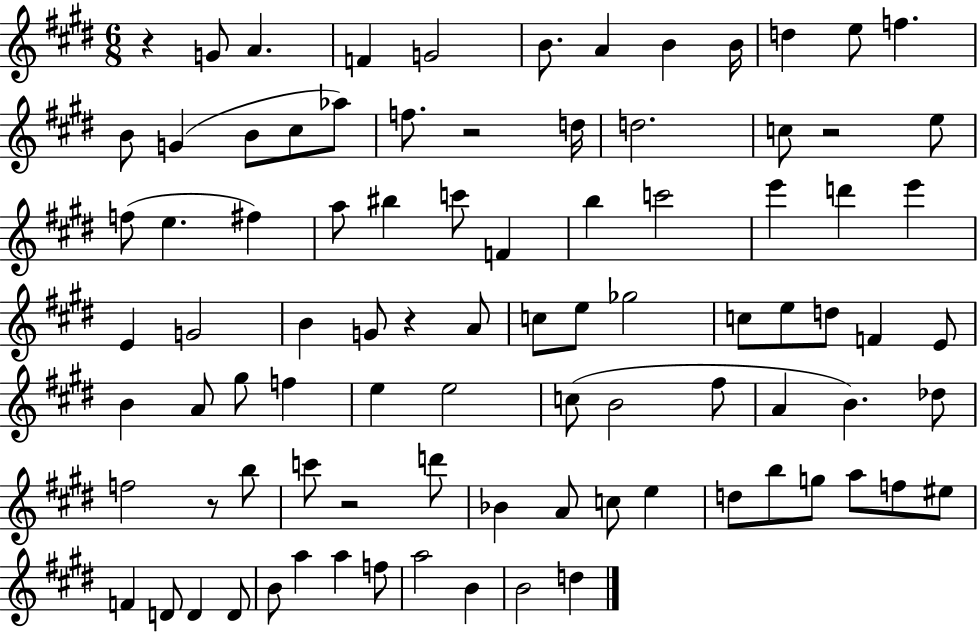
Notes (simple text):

R/q G4/e A4/q. F4/q G4/h B4/e. A4/q B4/q B4/s D5/q E5/e F5/q. B4/e G4/q B4/e C#5/e Ab5/e F5/e. R/h D5/s D5/h. C5/e R/h E5/e F5/e E5/q. F#5/q A5/e B#5/q C6/e F4/q B5/q C6/h E6/q D6/q E6/q E4/q G4/h B4/q G4/e R/q A4/e C5/e E5/e Gb5/h C5/e E5/e D5/e F4/q E4/e B4/q A4/e G#5/e F5/q E5/q E5/h C5/e B4/h F#5/e A4/q B4/q. Db5/e F5/h R/e B5/e C6/e R/h D6/e Bb4/q A4/e C5/e E5/q D5/e B5/e G5/e A5/e F5/e E#5/e F4/q D4/e D4/q D4/e B4/e A5/q A5/q F5/e A5/h B4/q B4/h D5/q